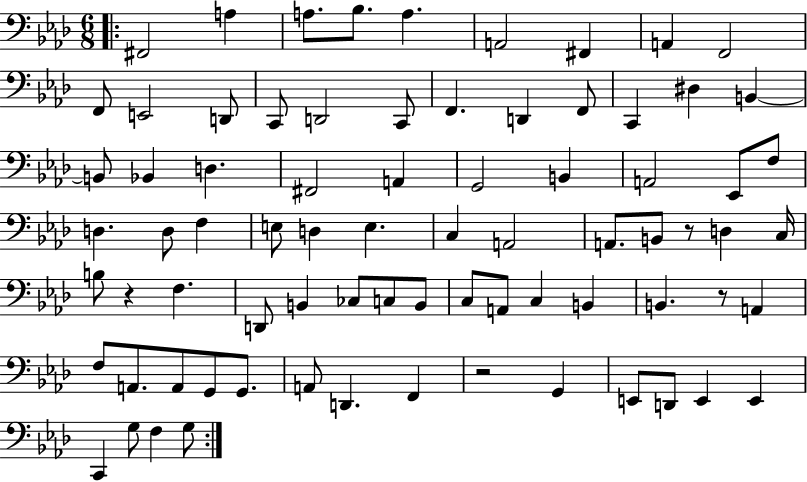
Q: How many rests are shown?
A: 4